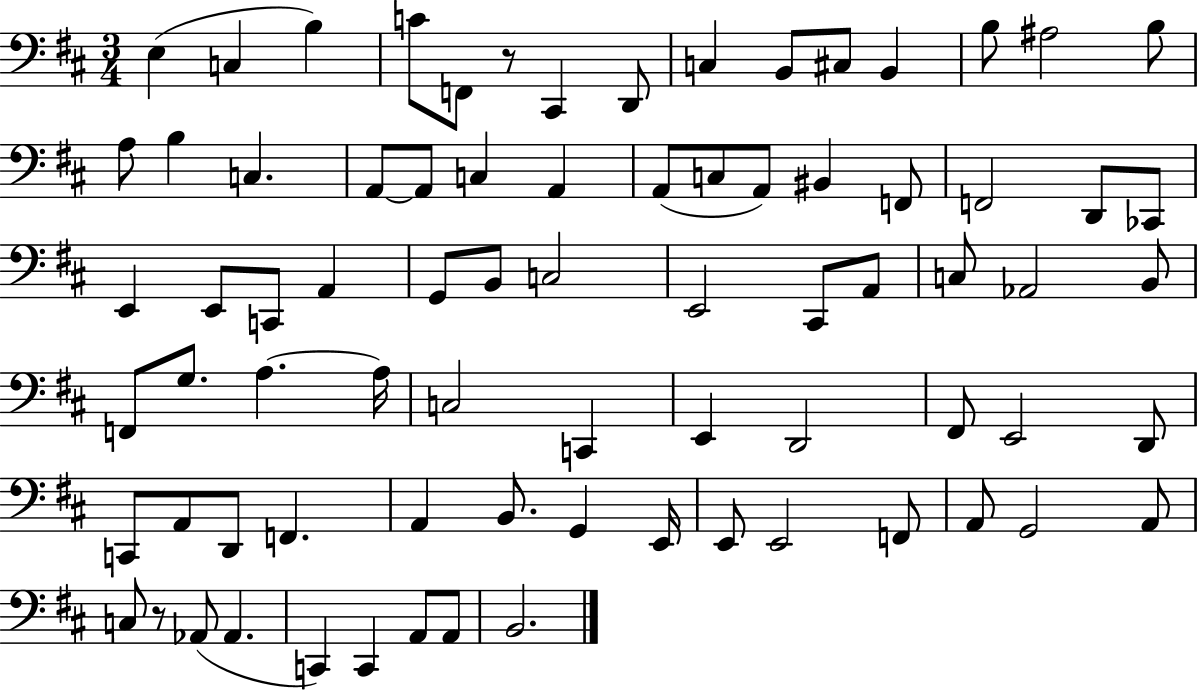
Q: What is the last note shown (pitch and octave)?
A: B2